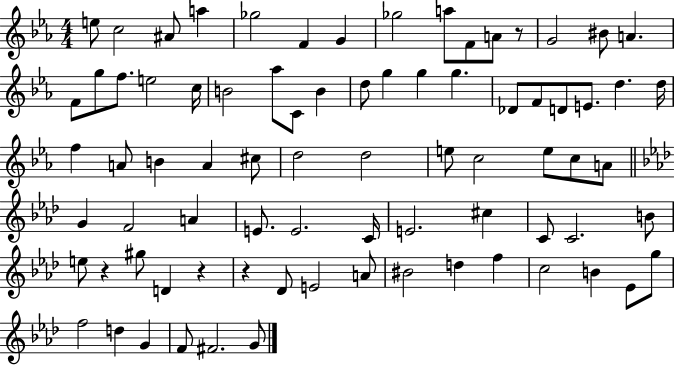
X:1
T:
M:4/4
L:1/8
K:Eb
=e c4 ^A =a2 | _g4 F2 =G2 | _g4 =a F =A z | G4 ^B =A3 |
F g f3/2 =e4 c/2 | =B4 a C =B2 | d g2 g2 g3 | _D F =D =E3/2 =d3 =d/2 |
f2 =A =B2 =A2 ^c | d4 d4 | =e c4 =e c =A ||
K:Ab
G2 F4 =A2 | =E3/2 =E6 C/2 | =E6 ^c2 | C C6 =B |
=e z2 ^g =D2 z2 | z2 D =E4 =A | ^B4 =d2 f2 | c4 =B2 E g |
f4 =d2 G2 | F ^F6 G |]